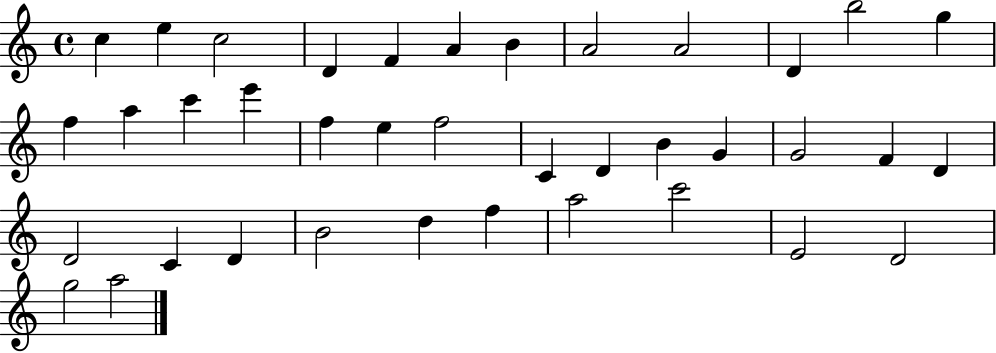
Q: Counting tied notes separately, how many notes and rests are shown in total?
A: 38